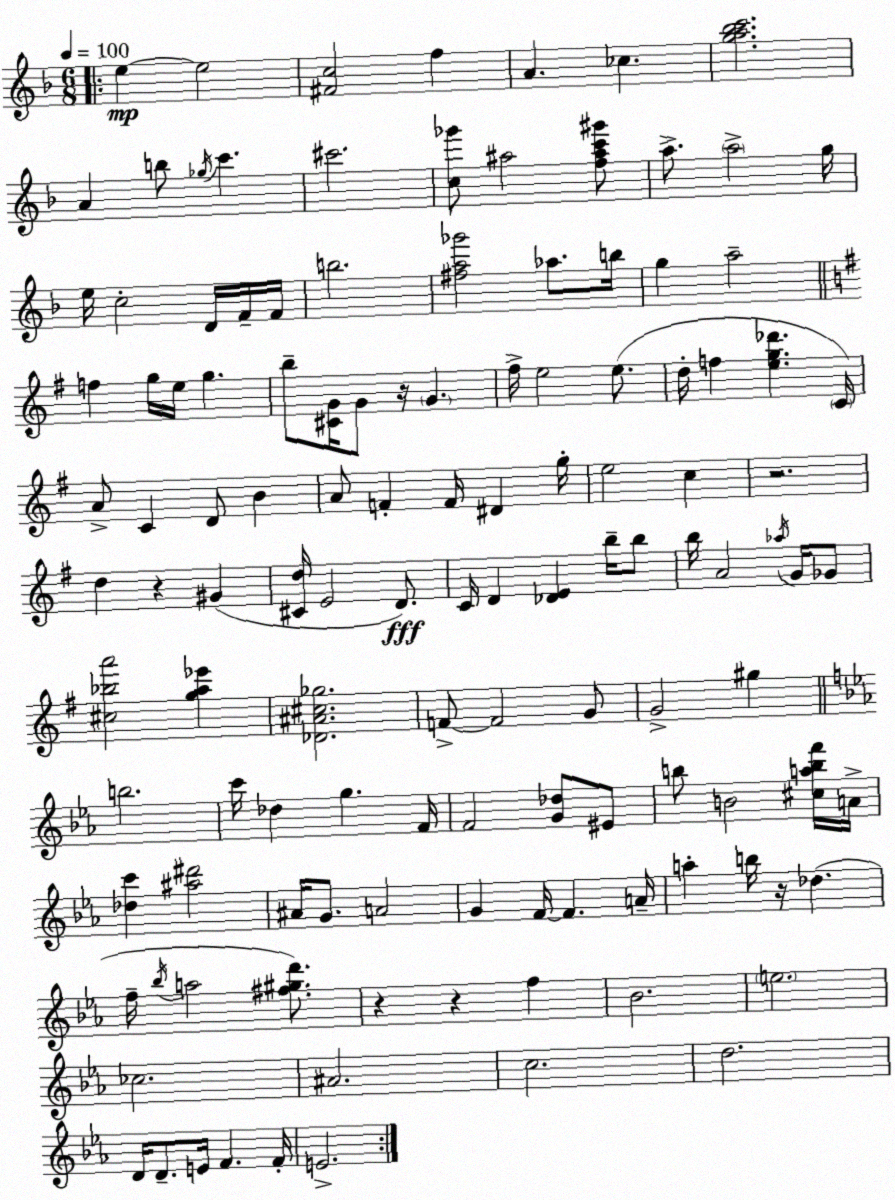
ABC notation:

X:1
T:
M:6/8
L:1/8
Q:1/4=100
K:F
|: !mp!e2- e4 | [^Fc]4 =f2 | A3 _c3 | [gabc']6 |
A2 =b {/_g/2} c'3 | ^c'6 | [c_g'] ^a4 [f^ac'^g'] | !accent!a3/2 !accent!a4 g/2 |
e/2 .c4 D/2 !tenuto!F/2 F/2 | =b6 | [^fa_g']4 _a3/2 =b/2 | g2 !tenuto!a4 ||
K:G
=f2 g/2 e/2 g3 | !tenuto!b [^CG]/2 G z/2 G3 | !accent!f/2 e4 (e3/2 | .d/2 =f2 [eg_d']3 C/2) |
!accent!A C2 D B2 | A .=F2 =F/2 ^D2 .g/2 | e4 c2 | z6 |
d2 z2 (^G2 | [^Cd]/2 E4 !fff!D3/2) | C/2 D2 [_DE]2 !tenuto!b/2 b | b/2 A4 {/_a/2} G/2 _G |
[^c_ba']4 [ga_e']2 | [_D^A^c_g]6 | !accent!=F- =F4 G | !accent!G4 ^g2 ||
K:Cm
=b6 | c'/2 _d2 g3 F/2 | F4 [G_d] ^E | =b =B4 [^c=a=bf']/2 !accent!=A/2 |
[_dc']2 [^a^d']4 | ^A/2 G3/2 =A4 | G2 F/2- F3 !tenuto!=A/2 | .=a2 =b/2 z/2 (_d3 |
!tenuto!f/2 {/b/2} =a4 [^f^gd']3/2) | z2 z2 f2 | B6 | =e6 |
_c6 | ^A6 | c6 | d6 |
D/2 !tenuto!D3/2 =E/2 F3 .F/2 | !accent!=E6 :|